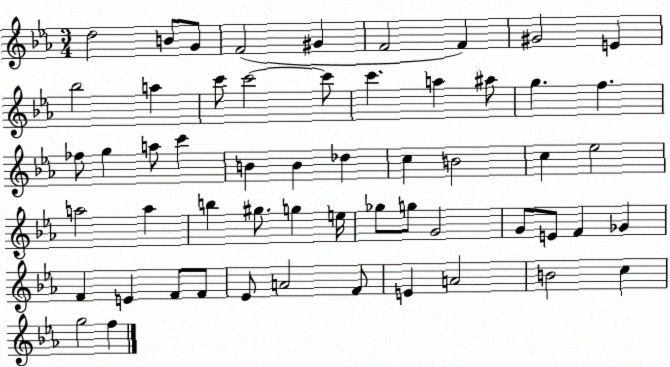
X:1
T:
M:3/4
L:1/8
K:Eb
d4 =B G | (F4 ^G2 | F4 F2) | ^G4 =E2 |
b4 =a2 | c' c'4- c' | c'3 =a2 ^a | g3 f3 |
_f g2 =a c'2 | =B2 =B2 _d2 | c2 =B4 | c2 e4 |
=a4 =a2 | =b2 ^g3/2 =g2 =e/2 | _g =g =G4 | G =E F2 _G2 |
F2 =E2 F F | E =A4 F | =E2 =A4 | =B4 c2 |
g4 f2 |]